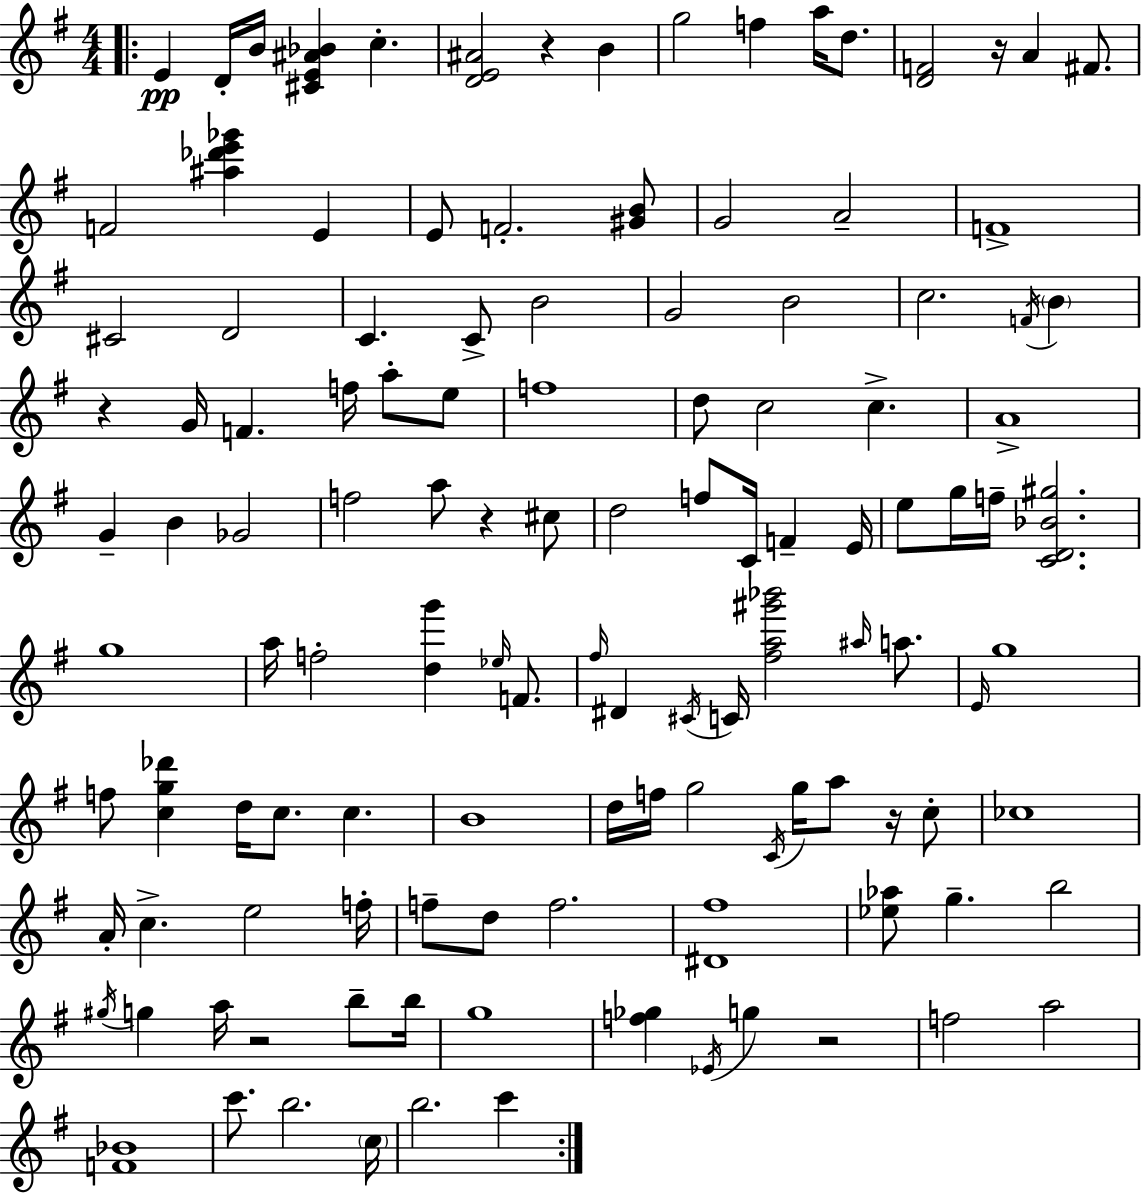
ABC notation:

X:1
T:
M:4/4
L:1/8
K:Em
|: !pp!E2 .D/2 B/2 [^CE^A_B]2 .=c3 | [DE^A]4 z2 B2 | g4 =f2 a/2 d3/2 | [D=F]4 z/2 A2 ^F3/2 |
=F4 [^a_d'e'_g']2 E2 | E .=F6 [^GB] | G4 !tenuto!A4 | !accent!=F8 |
^C4 D4 | C3 !accent!C B4 | G4 B4 | c6 {/=F/2} B2 |
z2 G/2 =F3 =f/2 .a e | =f8 | d c4 !accent!c3 | !accent!A8 |
!tenuto!G2 B2 _G4 | =f4 a z2 ^c | d4 =f C/2 !tenuto!=F2 E/2 | e g/2 !tenuto!=f/2 [CD_B^g]6 |
g8 | a/2 .=f4 [dg']2 {_e/2} =F3/2 | {f/2} ^D2 {/^C/2} =C/2 [fa^g'_b']4 {^a/2} =a3/2 | {E/2} g8 |
=f [cg_d']2 =d/2 c3/2 c3 | B8 | d/2 =f/2 g4 {/C/2} g/2 a z/2 .c | _c8 |
.A/2 !accent!c3 e4 .=f/2 | !tenuto!=f d =f6 | [^Df]8 | [_e_a] !tenuto!g3 b4 |
{/^g/2} =g2 a/2 z4 !tenuto!b b/2 | g8 | [=f_g]2 {/_E/2} =g2 z4 | =f4 a4 |
[=F_B]8 | c'3/2 b6 c/2 | b6 c'2 :|